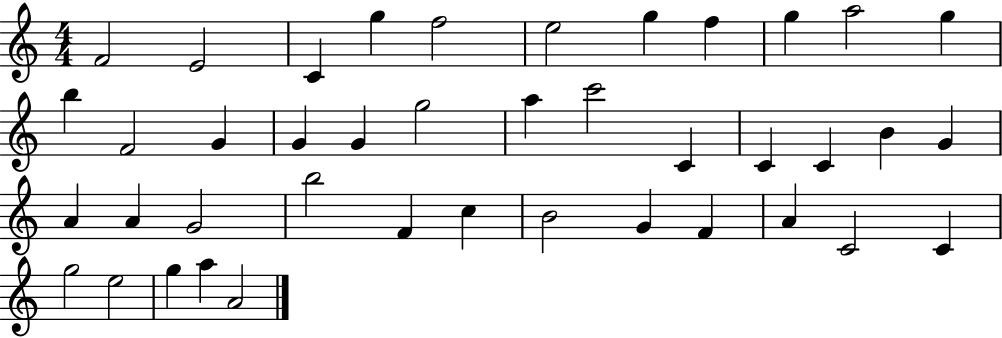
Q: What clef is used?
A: treble